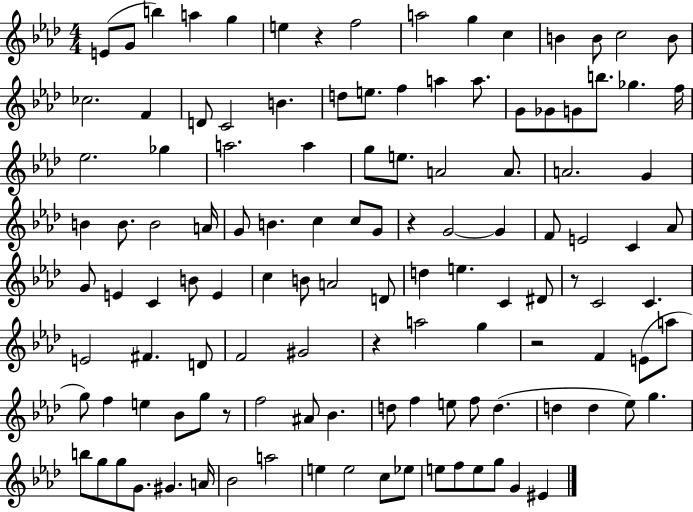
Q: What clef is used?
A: treble